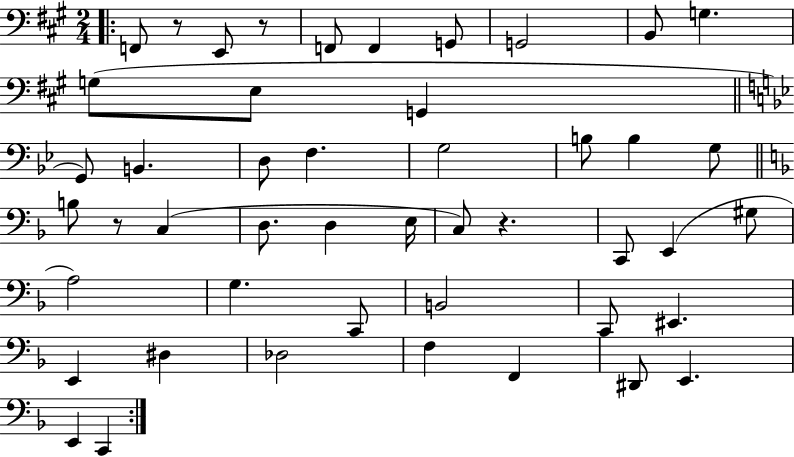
{
  \clef bass
  \numericTimeSignature
  \time 2/4
  \key a \major
  \repeat volta 2 { \bar ".|:" f,8 r8 e,8 r8 | f,8 f,4 g,8 | g,2 | b,8 g4. | \break g8( e8 g,4 | \bar "||" \break \key bes \major g,8) b,4. | d8 f4. | g2 | b8 b4 g8 | \break \bar "||" \break \key f \major b8 r8 c4( | d8. d4 e16 | c8) r4. | c,8 e,4( gis8 | \break a2) | g4. c,8 | b,2 | c,8 eis,4. | \break e,4 dis4 | des2 | f4 f,4 | dis,8 e,4. | \break e,4 c,4 | }
}